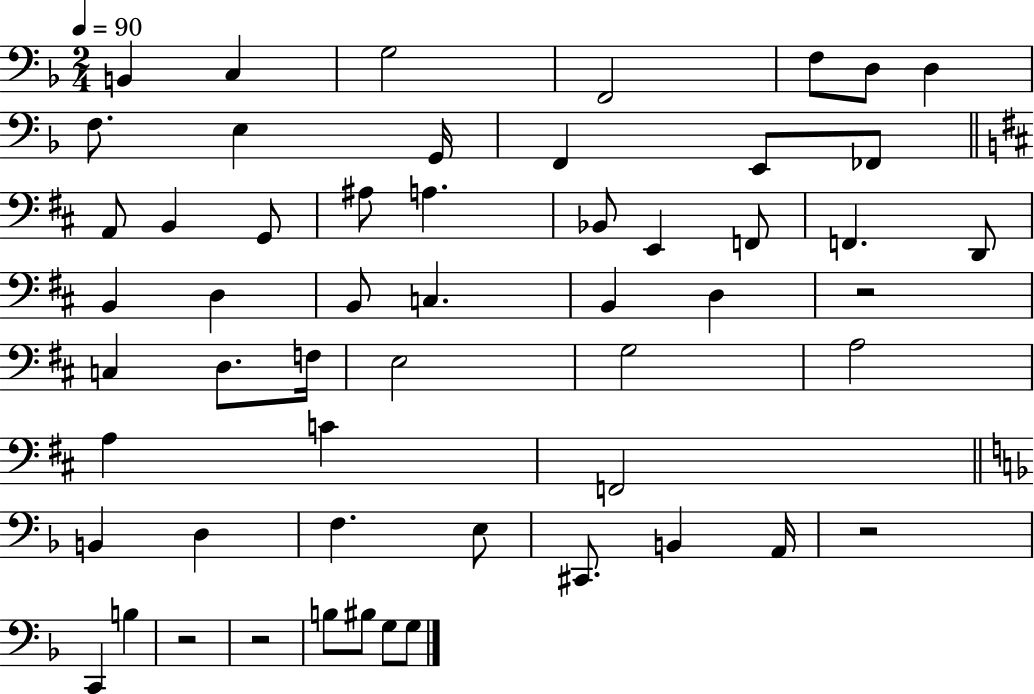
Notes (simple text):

B2/q C3/q G3/h F2/h F3/e D3/e D3/q F3/e. E3/q G2/s F2/q E2/e Fb2/e A2/e B2/q G2/e A#3/e A3/q. Bb2/e E2/q F2/e F2/q. D2/e B2/q D3/q B2/e C3/q. B2/q D3/q R/h C3/q D3/e. F3/s E3/h G3/h A3/h A3/q C4/q F2/h B2/q D3/q F3/q. E3/e C#2/e. B2/q A2/s R/h C2/q B3/q R/h R/h B3/e B#3/e G3/e G3/e